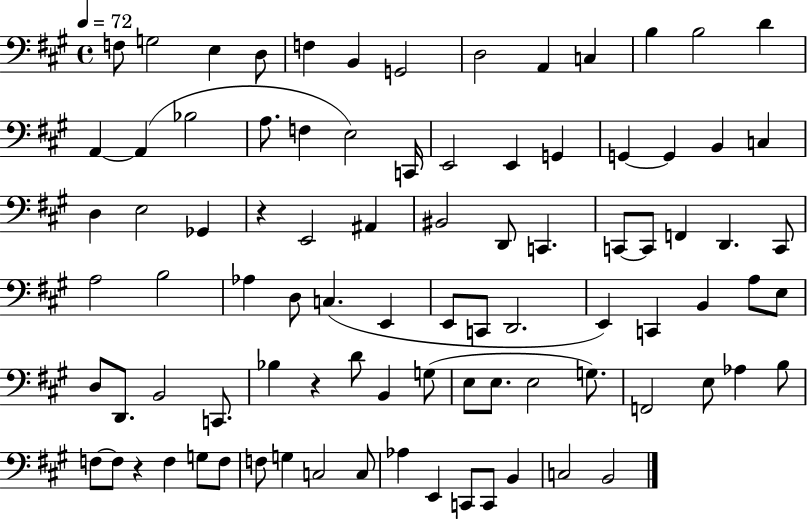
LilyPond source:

{
  \clef bass
  \time 4/4
  \defaultTimeSignature
  \key a \major
  \tempo 4 = 72
  f8 g2 e4 d8 | f4 b,4 g,2 | d2 a,4 c4 | b4 b2 d'4 | \break a,4~ a,4( bes2 | a8. f4 e2) c,16 | e,2 e,4 g,4 | g,4~ g,4 b,4 c4 | \break d4 e2 ges,4 | r4 e,2 ais,4 | bis,2 d,8 c,4. | c,8~ c,8 f,4 d,4. c,8 | \break a2 b2 | aes4 d8 c4.( e,4 | e,8 c,8 d,2. | e,4) c,4 b,4 a8 e8 | \break d8 d,8. b,2 c,8. | bes4 r4 d'8 b,4 g8( | e8 e8. e2 g8.) | f,2 e8 aes4 b8 | \break f8~ f8 r4 f4 g8 f8 | f8 g4 c2 c8 | aes4 e,4 c,8 c,8 b,4 | c2 b,2 | \break \bar "|."
}